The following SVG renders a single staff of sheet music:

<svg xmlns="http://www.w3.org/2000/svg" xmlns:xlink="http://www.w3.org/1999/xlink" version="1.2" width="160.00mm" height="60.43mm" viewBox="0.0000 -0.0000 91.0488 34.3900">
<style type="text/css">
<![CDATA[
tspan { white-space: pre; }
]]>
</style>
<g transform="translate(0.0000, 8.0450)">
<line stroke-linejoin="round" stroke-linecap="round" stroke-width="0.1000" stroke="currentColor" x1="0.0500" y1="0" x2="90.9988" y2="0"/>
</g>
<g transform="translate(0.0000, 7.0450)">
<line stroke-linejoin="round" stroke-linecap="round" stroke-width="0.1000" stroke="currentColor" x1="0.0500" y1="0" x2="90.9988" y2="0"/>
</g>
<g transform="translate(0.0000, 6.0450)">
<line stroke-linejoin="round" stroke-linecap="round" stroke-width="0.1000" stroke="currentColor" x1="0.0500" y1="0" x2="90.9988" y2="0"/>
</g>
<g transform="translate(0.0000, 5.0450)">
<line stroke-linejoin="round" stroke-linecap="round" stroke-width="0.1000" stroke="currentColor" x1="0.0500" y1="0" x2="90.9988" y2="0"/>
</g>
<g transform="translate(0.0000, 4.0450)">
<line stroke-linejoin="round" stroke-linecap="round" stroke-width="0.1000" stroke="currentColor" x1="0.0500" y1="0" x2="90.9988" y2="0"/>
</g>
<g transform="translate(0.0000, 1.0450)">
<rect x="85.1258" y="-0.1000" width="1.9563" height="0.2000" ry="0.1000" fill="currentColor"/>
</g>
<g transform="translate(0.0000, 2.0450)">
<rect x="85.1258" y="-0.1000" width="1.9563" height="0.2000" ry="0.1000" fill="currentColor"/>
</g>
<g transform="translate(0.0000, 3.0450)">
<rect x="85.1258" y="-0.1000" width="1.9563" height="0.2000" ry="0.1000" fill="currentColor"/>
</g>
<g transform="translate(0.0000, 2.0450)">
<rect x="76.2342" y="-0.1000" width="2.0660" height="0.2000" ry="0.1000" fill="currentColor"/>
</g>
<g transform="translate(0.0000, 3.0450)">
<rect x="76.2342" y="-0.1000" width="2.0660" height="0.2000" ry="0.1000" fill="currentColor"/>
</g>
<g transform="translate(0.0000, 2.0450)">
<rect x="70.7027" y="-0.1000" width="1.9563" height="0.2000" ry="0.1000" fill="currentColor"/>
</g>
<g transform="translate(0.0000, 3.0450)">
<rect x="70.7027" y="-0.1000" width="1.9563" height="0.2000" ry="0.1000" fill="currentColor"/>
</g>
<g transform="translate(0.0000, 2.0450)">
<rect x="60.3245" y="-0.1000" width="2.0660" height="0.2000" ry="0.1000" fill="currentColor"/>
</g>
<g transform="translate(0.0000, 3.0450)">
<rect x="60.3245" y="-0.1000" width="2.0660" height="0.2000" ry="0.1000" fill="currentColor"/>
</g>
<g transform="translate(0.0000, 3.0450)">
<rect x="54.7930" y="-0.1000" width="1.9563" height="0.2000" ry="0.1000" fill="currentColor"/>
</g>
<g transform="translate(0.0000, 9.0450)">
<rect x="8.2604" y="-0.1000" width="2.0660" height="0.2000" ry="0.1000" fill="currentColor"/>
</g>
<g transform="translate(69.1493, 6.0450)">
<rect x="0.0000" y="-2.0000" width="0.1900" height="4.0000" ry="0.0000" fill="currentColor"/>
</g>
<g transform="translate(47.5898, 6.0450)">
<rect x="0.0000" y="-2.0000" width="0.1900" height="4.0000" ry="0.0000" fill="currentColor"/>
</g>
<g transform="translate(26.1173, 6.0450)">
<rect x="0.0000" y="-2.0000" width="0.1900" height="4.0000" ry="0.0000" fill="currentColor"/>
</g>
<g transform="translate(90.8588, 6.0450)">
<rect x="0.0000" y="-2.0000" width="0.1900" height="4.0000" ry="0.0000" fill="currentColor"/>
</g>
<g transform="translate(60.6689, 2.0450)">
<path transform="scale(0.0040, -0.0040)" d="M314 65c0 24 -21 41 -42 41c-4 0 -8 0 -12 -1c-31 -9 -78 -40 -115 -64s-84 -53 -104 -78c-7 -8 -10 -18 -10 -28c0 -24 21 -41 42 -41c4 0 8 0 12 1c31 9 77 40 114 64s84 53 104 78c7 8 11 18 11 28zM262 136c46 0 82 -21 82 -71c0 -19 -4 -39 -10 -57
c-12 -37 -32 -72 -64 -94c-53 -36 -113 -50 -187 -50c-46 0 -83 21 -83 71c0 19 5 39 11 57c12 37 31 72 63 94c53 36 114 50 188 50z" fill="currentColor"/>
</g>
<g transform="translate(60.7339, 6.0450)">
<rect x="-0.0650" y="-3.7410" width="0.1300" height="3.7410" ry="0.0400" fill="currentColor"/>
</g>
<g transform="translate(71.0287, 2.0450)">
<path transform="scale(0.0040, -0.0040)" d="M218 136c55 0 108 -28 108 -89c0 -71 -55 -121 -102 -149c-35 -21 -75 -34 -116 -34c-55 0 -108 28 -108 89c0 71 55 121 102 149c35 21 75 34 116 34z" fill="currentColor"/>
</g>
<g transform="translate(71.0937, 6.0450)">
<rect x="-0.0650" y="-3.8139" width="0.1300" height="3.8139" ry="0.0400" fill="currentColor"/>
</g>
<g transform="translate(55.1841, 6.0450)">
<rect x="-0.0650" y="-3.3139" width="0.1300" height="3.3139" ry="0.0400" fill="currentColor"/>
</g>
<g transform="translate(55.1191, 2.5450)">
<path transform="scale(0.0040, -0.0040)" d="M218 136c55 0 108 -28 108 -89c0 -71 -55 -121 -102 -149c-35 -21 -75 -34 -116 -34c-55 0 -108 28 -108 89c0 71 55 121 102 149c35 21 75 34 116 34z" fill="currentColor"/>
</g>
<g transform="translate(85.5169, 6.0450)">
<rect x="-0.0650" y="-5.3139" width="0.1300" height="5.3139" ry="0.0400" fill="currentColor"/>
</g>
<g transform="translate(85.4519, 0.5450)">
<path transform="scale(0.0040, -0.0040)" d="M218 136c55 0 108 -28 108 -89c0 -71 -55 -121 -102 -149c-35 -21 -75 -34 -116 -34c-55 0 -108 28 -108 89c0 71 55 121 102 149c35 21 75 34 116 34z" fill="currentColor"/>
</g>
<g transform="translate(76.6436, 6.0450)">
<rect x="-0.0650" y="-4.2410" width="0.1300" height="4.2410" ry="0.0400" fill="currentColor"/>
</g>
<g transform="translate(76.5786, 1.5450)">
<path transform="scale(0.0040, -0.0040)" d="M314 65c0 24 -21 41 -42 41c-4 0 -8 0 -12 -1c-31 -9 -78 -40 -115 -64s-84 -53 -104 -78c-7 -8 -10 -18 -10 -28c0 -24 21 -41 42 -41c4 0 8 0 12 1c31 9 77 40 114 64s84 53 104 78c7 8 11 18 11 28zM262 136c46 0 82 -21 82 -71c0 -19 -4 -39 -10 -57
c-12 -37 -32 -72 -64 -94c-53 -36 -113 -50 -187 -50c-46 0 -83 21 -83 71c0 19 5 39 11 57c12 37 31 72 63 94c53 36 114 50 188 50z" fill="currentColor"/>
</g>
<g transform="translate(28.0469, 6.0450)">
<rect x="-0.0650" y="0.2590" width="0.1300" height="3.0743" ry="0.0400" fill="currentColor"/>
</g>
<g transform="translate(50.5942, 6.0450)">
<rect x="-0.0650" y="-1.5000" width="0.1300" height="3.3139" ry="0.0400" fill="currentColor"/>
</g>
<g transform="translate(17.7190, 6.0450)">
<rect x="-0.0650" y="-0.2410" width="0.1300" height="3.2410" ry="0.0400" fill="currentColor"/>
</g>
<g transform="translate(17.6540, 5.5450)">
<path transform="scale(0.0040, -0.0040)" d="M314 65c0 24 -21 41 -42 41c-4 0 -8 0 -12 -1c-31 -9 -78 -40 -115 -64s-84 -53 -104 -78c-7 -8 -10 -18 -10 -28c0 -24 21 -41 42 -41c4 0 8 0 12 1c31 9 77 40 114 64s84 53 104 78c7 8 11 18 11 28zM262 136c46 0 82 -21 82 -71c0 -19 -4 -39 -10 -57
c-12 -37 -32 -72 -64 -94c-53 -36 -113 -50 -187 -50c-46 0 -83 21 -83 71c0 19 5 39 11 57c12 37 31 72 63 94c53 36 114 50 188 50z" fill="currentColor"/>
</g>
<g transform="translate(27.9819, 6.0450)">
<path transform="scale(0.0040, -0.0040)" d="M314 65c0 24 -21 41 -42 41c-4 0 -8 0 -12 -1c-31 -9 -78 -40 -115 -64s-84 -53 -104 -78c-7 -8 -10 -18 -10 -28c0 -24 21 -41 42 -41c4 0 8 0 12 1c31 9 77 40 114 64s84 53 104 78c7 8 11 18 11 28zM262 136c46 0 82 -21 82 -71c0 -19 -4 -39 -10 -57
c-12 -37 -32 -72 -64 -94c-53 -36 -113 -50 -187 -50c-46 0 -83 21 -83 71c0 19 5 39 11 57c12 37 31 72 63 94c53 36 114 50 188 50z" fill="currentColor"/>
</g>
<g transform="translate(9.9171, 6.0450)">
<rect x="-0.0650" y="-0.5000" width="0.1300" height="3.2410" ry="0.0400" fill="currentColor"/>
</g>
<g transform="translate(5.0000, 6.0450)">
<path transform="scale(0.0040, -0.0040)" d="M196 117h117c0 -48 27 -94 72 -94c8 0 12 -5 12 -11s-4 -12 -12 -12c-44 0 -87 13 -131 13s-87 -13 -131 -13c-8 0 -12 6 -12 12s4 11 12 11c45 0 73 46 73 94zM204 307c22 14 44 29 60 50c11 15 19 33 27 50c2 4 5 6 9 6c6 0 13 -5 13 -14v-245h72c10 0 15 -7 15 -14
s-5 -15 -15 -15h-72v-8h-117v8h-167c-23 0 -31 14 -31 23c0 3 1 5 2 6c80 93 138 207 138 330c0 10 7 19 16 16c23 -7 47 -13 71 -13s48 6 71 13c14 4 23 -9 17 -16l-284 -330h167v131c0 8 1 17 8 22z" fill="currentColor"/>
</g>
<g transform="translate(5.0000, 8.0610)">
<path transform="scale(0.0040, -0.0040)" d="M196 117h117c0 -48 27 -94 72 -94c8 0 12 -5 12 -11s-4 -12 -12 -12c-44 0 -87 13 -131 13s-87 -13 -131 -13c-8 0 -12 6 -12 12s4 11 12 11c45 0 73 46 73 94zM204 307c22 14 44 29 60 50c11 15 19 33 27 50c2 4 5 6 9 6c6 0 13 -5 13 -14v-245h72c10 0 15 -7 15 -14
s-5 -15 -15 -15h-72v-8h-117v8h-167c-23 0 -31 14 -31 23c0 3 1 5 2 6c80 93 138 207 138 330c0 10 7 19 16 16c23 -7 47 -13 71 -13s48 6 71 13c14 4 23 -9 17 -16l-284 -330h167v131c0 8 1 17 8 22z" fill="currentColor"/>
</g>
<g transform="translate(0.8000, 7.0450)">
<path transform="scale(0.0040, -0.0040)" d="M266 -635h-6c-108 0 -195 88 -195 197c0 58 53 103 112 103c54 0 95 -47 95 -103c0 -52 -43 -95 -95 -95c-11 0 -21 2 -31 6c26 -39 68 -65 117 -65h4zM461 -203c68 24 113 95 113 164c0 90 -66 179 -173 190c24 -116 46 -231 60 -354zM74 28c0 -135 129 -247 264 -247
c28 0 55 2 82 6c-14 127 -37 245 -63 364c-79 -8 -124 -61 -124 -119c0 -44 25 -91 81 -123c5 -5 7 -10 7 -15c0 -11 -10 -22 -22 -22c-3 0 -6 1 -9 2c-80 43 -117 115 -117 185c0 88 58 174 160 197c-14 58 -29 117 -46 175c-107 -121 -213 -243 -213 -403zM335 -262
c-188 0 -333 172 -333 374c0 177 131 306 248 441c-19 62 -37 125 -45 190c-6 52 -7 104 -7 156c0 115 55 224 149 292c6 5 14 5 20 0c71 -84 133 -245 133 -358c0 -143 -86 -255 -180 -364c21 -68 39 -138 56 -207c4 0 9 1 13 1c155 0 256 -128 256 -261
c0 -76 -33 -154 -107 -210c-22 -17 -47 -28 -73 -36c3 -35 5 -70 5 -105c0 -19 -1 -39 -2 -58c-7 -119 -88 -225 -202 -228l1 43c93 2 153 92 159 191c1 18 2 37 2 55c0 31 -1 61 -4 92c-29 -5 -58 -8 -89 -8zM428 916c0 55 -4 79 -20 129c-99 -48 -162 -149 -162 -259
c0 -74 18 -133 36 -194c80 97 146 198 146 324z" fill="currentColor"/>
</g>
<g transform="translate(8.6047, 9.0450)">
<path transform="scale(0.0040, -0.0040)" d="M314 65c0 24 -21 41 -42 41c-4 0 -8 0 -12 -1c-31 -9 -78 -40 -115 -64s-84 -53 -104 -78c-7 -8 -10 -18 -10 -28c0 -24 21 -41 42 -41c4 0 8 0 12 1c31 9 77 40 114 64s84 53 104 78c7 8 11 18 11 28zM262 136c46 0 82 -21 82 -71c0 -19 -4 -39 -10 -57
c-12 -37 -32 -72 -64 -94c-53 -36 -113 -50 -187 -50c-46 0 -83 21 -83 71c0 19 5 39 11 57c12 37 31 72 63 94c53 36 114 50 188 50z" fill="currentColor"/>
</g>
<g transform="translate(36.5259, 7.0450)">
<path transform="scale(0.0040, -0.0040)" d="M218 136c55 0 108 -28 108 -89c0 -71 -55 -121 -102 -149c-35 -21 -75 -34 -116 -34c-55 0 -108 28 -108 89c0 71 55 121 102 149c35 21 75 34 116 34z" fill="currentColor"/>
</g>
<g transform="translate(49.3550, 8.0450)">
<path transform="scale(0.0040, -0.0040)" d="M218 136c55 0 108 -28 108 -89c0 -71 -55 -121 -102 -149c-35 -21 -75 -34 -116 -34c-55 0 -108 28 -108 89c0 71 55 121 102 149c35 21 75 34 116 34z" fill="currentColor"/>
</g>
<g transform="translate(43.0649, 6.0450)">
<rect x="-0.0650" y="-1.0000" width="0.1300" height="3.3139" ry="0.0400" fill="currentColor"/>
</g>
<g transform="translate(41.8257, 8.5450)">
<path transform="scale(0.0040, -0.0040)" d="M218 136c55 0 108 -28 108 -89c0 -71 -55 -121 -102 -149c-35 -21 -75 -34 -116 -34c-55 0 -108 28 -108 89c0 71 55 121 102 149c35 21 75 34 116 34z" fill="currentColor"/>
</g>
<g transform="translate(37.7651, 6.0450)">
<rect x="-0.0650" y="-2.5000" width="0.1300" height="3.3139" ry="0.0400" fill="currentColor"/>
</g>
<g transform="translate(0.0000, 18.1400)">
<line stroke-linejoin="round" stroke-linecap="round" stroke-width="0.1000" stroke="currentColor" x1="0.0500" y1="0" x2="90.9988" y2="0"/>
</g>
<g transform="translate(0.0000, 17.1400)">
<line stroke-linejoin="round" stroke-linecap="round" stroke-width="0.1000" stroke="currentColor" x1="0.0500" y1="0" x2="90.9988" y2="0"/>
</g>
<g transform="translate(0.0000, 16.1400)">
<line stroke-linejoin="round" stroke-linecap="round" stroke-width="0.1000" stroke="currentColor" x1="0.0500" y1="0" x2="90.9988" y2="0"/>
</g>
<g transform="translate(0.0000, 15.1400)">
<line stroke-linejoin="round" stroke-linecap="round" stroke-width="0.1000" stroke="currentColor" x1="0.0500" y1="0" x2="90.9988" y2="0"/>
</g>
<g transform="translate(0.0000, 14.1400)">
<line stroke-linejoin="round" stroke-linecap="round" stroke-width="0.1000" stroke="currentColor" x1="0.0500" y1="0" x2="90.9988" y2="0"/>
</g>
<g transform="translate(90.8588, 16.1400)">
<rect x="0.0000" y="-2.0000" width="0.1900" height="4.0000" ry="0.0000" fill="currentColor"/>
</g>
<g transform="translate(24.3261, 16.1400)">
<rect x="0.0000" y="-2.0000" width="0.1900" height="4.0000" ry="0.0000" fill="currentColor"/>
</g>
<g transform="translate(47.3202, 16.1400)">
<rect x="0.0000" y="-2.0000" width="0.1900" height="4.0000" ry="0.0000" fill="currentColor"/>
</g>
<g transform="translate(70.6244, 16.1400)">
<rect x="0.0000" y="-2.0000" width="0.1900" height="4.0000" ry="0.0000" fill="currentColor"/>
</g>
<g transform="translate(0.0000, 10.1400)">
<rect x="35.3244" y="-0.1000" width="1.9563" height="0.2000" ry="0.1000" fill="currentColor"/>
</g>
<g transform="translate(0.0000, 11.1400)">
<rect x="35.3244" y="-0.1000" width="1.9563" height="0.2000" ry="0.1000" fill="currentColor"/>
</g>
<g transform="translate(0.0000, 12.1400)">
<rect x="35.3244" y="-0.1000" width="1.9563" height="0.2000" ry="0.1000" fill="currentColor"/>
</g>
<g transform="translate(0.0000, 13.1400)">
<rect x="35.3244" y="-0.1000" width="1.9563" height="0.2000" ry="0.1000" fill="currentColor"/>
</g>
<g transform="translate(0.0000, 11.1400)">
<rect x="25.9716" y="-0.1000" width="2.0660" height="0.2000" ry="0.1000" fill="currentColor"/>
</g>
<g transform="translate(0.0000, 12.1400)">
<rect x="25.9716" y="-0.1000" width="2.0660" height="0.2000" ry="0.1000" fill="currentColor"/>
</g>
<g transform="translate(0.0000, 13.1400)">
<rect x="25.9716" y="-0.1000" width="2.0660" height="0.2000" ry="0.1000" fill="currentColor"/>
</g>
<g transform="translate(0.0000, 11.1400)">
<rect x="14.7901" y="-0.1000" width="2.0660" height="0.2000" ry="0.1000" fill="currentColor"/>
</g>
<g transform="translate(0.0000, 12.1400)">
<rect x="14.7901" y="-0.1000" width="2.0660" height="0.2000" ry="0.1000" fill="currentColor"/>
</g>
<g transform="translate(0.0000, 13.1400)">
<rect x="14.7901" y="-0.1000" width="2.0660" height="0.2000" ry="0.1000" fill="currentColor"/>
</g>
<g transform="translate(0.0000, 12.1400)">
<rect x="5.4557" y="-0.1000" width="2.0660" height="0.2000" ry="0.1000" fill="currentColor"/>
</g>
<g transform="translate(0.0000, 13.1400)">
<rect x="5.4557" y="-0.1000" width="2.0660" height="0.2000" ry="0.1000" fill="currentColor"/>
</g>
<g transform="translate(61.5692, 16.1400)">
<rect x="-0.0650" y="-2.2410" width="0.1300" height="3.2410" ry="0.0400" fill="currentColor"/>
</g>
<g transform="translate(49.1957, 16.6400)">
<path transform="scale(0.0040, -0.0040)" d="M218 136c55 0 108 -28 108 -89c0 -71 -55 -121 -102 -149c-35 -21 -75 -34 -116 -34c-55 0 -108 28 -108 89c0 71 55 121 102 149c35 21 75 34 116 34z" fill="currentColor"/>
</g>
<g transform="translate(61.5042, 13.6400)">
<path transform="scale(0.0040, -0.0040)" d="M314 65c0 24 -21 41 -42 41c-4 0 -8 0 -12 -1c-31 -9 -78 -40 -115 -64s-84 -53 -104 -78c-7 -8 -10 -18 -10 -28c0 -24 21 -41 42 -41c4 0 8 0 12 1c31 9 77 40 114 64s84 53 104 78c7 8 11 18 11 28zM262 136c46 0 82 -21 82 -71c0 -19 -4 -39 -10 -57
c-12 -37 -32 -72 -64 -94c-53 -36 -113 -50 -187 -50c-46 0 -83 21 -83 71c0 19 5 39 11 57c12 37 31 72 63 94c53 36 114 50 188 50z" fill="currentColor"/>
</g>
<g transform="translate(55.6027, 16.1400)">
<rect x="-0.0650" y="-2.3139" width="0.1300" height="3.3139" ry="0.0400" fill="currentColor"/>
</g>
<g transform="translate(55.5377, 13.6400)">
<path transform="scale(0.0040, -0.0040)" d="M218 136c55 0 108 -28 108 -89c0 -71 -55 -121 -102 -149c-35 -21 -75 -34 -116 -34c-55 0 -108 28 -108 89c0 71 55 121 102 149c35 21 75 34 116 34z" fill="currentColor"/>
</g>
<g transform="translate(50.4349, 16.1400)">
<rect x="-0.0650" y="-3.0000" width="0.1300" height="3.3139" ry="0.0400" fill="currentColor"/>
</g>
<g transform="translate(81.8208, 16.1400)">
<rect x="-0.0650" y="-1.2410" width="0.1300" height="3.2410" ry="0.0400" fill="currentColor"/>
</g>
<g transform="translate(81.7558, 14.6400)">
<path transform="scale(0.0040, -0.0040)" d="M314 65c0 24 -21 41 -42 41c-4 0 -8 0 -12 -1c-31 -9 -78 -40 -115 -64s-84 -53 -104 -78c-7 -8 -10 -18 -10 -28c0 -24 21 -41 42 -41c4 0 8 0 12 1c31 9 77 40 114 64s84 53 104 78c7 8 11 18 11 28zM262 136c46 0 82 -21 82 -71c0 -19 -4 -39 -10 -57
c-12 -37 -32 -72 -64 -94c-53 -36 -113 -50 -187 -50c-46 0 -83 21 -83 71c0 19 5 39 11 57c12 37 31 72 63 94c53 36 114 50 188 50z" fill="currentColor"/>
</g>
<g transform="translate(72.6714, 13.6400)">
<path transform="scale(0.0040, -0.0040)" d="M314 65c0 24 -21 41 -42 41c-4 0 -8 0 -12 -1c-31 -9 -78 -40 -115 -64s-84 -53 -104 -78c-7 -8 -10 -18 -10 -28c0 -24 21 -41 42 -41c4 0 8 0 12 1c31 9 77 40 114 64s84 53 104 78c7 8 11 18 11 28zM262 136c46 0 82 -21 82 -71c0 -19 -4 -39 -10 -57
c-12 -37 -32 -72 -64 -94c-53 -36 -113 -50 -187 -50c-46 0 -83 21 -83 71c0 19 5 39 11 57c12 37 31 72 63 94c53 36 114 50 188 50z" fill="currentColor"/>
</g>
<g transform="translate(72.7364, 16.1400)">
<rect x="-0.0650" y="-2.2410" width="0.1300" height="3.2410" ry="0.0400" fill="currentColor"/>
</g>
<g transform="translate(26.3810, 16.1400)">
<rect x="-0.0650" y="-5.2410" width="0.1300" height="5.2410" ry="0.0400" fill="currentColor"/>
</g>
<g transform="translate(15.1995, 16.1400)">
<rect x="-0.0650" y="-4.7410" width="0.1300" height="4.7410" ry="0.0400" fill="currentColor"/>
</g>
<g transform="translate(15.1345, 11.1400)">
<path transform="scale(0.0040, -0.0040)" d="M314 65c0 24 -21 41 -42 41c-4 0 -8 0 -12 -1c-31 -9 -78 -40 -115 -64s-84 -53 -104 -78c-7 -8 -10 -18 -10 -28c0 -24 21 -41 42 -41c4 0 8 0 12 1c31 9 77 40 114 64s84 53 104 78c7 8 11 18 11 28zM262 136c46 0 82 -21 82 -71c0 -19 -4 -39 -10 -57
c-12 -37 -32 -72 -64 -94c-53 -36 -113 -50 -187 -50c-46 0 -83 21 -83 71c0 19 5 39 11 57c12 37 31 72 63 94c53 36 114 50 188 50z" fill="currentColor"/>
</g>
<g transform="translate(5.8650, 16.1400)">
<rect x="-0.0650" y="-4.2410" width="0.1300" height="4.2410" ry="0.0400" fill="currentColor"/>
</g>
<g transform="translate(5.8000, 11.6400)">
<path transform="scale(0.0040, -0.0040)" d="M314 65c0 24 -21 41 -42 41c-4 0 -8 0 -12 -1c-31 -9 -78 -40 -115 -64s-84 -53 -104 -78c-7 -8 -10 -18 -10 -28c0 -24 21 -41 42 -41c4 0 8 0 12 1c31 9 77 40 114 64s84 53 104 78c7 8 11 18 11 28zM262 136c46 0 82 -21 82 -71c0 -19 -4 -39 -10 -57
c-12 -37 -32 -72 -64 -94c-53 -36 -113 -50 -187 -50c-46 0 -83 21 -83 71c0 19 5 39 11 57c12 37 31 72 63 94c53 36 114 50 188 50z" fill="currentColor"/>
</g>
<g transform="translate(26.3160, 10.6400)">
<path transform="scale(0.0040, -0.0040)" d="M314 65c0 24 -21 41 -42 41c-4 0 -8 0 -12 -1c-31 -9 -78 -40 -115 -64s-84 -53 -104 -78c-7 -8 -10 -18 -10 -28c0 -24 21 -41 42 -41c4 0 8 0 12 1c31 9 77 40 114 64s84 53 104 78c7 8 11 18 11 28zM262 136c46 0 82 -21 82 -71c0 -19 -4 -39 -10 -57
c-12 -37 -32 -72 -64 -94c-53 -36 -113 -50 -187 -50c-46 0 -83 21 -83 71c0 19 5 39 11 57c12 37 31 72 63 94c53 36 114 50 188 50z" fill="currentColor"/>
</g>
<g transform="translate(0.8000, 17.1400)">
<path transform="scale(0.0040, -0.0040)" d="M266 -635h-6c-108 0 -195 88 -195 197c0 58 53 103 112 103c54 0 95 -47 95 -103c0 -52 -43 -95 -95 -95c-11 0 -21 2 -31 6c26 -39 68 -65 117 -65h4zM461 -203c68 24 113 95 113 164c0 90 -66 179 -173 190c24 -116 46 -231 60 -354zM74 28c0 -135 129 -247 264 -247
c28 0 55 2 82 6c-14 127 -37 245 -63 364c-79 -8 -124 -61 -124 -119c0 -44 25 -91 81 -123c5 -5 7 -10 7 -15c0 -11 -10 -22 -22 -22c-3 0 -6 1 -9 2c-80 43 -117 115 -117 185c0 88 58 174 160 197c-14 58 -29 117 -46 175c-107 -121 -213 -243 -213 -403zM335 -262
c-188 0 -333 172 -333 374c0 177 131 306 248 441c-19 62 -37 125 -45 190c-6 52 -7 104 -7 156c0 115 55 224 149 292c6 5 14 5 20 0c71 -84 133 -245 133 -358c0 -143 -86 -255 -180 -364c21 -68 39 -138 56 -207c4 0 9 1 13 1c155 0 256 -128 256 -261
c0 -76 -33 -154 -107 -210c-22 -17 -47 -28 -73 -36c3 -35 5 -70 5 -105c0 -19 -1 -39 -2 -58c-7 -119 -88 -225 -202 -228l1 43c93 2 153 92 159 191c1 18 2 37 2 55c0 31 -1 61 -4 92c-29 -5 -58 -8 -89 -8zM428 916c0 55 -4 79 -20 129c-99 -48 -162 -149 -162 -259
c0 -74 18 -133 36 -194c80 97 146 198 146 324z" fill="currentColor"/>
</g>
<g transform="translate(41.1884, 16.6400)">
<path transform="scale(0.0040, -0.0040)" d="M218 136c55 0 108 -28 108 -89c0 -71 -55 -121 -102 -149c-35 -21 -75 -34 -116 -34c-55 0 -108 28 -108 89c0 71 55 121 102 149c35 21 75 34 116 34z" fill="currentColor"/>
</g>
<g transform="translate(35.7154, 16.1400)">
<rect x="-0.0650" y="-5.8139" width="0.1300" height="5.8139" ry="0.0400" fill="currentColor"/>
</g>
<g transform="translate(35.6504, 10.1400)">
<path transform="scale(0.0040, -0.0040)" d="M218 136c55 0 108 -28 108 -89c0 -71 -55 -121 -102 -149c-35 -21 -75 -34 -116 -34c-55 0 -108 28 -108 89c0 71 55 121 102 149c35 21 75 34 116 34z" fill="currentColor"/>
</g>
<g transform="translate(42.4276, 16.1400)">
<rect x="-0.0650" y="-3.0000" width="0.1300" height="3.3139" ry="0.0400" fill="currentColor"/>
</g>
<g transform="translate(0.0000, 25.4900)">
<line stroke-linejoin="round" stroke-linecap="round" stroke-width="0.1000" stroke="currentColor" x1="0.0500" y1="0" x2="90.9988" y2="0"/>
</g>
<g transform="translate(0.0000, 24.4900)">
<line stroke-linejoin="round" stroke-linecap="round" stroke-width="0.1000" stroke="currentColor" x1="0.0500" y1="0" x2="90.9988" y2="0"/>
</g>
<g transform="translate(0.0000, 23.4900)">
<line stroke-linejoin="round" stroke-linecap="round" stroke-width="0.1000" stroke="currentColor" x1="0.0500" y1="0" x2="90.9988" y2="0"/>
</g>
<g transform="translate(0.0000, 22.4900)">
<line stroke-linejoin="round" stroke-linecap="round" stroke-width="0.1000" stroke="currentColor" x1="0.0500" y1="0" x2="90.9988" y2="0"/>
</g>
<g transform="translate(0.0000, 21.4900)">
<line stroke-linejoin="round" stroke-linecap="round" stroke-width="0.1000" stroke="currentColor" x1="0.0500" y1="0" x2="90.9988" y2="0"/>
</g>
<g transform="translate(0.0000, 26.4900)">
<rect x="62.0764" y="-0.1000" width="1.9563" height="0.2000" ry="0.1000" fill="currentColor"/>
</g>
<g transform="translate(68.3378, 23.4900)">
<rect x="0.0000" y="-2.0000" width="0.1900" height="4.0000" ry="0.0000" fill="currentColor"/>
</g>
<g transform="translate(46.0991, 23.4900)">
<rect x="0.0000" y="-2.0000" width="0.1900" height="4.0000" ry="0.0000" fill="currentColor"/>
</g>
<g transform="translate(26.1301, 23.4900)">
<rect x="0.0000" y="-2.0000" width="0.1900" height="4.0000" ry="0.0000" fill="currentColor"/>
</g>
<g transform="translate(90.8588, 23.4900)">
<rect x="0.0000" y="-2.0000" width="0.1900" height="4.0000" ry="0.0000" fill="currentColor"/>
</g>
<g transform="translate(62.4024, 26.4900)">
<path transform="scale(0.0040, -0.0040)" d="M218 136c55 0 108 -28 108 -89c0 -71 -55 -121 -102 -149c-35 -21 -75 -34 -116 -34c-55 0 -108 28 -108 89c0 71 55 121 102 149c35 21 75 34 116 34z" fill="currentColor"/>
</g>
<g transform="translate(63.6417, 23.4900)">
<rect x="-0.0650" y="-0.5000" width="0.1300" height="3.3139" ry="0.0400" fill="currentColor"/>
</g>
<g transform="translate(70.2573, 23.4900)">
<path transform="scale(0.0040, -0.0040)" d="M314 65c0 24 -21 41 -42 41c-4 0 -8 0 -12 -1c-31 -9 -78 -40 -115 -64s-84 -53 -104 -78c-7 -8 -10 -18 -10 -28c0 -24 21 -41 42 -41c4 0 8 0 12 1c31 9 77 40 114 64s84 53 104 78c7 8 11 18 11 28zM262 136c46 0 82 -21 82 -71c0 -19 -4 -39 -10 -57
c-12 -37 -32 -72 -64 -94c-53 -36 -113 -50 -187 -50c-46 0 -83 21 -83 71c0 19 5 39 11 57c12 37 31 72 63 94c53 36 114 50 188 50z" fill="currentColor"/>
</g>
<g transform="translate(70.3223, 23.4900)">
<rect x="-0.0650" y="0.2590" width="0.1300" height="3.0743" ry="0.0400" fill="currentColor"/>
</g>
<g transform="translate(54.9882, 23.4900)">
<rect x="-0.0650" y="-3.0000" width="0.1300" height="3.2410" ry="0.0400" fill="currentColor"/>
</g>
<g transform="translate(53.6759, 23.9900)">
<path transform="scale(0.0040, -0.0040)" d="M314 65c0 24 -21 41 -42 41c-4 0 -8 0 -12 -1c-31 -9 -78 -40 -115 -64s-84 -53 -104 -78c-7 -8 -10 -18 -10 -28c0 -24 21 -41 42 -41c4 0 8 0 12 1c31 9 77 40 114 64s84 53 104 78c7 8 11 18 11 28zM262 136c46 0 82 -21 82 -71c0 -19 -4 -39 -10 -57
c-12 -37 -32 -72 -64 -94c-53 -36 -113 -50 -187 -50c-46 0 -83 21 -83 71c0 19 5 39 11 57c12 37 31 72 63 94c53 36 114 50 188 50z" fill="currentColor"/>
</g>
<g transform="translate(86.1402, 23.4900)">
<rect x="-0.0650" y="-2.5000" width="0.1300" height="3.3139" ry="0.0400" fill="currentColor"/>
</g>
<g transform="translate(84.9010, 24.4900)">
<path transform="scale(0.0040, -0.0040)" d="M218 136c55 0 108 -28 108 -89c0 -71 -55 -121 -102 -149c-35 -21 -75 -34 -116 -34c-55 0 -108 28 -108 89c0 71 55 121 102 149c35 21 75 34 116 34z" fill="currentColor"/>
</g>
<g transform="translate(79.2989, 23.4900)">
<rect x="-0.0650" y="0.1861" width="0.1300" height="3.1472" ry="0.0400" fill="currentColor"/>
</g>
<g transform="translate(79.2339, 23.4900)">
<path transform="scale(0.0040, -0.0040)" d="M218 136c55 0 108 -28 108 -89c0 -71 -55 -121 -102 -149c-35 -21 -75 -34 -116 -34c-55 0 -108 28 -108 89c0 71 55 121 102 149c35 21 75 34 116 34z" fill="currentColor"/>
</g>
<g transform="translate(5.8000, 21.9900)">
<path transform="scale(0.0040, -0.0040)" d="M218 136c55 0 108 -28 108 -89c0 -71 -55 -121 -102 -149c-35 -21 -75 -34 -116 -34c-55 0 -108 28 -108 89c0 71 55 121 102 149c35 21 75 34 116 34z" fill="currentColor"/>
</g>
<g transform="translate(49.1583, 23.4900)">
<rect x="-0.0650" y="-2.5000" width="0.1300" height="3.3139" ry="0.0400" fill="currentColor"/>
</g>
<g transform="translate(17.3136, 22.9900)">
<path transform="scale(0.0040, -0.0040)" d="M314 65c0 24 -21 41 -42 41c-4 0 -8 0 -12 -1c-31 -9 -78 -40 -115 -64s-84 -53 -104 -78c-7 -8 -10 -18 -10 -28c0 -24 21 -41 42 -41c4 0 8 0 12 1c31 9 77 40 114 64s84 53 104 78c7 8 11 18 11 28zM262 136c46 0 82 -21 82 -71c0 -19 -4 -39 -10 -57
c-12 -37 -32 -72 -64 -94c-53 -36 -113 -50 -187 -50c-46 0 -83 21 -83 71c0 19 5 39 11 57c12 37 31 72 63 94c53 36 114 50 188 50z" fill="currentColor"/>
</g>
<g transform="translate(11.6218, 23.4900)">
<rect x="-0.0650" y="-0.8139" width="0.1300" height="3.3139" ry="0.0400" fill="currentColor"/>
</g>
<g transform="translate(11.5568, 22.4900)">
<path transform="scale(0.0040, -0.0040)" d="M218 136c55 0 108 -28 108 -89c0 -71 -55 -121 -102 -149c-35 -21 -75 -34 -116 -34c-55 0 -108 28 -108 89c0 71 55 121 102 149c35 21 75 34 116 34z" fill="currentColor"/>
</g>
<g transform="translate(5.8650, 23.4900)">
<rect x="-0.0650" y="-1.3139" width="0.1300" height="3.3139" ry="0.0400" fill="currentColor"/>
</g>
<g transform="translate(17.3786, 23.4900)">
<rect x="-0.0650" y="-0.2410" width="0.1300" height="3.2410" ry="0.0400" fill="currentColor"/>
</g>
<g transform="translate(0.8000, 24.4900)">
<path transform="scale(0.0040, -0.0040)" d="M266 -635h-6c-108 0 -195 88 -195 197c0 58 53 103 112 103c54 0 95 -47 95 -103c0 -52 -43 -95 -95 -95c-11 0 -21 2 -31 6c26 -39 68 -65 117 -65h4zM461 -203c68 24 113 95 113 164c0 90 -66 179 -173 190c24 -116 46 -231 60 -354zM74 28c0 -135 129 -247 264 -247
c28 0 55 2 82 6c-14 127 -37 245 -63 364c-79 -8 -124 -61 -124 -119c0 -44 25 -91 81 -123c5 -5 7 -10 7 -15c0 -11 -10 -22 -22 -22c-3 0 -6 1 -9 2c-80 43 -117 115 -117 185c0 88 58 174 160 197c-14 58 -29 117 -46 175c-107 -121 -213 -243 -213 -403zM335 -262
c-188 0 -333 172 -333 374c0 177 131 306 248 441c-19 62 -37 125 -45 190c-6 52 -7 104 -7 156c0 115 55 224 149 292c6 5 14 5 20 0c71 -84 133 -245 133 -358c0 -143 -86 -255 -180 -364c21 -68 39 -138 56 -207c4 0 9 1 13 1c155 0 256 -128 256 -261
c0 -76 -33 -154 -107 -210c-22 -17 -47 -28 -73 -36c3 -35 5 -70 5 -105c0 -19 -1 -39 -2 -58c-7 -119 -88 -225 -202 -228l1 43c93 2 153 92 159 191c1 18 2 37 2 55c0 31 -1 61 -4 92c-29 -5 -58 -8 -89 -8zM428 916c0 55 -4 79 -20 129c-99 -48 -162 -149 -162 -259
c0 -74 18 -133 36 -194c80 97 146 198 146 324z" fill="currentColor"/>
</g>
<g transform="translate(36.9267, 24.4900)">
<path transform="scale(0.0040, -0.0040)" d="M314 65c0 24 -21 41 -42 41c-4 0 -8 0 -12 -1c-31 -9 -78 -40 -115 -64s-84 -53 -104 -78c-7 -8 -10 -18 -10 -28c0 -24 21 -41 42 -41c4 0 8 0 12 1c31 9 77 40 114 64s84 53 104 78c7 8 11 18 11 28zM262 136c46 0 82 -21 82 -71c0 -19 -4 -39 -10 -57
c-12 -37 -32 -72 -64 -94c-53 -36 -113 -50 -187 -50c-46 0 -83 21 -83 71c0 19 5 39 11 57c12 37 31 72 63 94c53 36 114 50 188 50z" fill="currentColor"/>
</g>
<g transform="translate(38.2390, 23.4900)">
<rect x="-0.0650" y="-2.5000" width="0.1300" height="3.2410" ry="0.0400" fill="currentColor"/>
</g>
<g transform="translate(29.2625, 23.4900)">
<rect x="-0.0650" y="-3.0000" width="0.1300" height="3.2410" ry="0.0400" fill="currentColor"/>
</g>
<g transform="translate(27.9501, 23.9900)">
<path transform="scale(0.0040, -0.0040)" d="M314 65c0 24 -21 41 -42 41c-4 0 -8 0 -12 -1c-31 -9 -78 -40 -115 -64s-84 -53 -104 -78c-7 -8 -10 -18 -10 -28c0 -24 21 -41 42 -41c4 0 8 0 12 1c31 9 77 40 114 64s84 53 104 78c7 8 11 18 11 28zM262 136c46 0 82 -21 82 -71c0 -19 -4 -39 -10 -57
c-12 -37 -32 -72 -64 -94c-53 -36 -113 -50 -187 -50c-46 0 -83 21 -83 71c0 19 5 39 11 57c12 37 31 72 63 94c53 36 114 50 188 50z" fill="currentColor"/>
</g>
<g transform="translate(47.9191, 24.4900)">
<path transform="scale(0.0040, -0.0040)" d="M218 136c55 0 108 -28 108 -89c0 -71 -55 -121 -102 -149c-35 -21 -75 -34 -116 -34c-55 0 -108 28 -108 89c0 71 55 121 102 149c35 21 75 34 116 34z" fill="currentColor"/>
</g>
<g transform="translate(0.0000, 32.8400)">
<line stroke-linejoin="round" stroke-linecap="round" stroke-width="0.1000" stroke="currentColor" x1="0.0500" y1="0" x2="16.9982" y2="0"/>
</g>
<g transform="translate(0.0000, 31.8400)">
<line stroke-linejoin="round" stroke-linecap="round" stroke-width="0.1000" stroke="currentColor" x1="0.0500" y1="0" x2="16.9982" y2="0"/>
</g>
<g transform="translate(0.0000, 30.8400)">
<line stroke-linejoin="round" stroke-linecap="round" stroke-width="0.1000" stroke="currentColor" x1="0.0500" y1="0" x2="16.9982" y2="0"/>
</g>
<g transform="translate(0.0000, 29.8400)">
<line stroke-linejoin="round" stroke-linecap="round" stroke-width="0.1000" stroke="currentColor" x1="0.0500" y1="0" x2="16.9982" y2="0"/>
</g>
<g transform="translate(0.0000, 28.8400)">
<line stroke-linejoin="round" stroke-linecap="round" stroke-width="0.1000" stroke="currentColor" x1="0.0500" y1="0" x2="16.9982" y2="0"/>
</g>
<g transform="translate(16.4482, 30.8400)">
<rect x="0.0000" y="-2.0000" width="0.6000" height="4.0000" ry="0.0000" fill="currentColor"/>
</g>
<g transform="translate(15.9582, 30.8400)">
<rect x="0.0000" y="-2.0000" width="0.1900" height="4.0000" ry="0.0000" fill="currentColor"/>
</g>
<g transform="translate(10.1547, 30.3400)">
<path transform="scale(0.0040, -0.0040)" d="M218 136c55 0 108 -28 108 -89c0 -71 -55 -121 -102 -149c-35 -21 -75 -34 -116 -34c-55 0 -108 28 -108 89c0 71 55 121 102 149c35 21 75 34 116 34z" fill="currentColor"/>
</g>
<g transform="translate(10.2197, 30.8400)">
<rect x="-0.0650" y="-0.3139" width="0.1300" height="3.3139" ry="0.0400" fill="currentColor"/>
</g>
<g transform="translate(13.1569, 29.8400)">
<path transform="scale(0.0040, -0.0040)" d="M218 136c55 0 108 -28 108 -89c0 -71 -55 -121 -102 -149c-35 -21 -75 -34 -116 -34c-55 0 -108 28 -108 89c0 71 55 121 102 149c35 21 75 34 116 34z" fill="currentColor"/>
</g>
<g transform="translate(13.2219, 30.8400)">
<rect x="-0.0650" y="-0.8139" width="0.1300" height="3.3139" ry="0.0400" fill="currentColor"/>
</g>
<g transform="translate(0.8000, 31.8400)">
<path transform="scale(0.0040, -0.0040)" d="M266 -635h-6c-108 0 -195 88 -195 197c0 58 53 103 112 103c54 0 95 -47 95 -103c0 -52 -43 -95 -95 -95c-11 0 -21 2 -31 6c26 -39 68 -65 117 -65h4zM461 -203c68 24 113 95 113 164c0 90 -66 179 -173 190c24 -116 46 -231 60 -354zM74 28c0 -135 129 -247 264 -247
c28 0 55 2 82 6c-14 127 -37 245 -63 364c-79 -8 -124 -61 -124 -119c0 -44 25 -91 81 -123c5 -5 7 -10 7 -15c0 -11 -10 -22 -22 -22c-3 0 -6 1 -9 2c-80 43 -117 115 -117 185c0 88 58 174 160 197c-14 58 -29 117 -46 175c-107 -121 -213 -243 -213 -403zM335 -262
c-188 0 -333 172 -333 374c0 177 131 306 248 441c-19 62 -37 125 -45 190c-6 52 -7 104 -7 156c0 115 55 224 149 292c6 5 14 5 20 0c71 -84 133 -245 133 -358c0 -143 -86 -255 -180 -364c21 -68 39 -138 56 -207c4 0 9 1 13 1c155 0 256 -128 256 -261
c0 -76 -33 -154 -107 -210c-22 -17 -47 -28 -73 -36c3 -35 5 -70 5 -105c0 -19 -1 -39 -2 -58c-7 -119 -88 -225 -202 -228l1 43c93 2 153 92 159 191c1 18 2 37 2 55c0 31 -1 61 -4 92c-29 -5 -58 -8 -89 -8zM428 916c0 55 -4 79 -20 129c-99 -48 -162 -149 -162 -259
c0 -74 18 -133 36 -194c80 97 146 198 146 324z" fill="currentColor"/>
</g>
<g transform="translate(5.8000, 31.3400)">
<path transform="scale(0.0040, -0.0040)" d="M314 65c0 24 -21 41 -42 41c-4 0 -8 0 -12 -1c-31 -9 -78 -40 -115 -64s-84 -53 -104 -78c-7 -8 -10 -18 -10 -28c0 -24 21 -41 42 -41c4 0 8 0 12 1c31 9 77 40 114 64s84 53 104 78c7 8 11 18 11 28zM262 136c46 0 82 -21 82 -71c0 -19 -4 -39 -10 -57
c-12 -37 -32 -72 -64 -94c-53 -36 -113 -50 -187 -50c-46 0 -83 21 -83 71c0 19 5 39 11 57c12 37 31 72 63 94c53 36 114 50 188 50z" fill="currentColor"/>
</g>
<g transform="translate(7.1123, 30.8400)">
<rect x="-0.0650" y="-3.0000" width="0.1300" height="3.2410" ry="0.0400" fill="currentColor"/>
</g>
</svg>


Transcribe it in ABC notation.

X:1
T:
M:4/4
L:1/8
K:C
C4 c4 | B4 G2 D2 | E2 b2 c'4 | c'2 d'4 f'2 |
d'4 e'4 | f'4 g'2 A2 | A2 g2 g4 | g4 e4 |
e2 d2 c4 | A4 G4 | G2 A4 C2 | B4 B2 G2 |
A4 c2 d2 |]